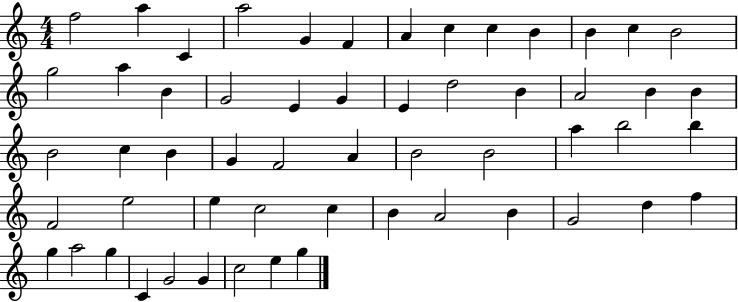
F5/h A5/q C4/q A5/h G4/q F4/q A4/q C5/q C5/q B4/q B4/q C5/q B4/h G5/h A5/q B4/q G4/h E4/q G4/q E4/q D5/h B4/q A4/h B4/q B4/q B4/h C5/q B4/q G4/q F4/h A4/q B4/h B4/h A5/q B5/h B5/q F4/h E5/h E5/q C5/h C5/q B4/q A4/h B4/q G4/h D5/q F5/q G5/q A5/h G5/q C4/q G4/h G4/q C5/h E5/q G5/q